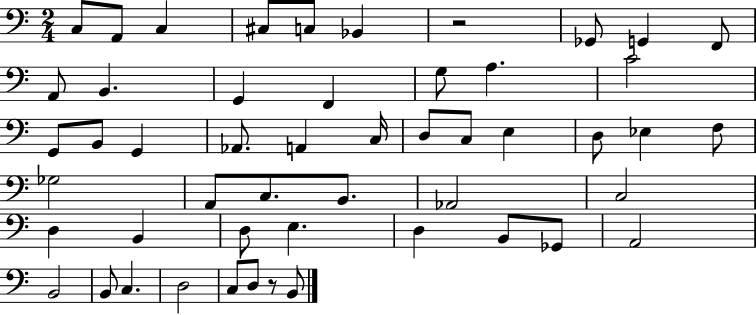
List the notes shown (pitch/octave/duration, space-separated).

C3/e A2/e C3/q C#3/e C3/e Bb2/q R/h Gb2/e G2/q F2/e A2/e B2/q. G2/q F2/q G3/e A3/q. C4/h G2/e B2/e G2/q Ab2/e. A2/q C3/s D3/e C3/e E3/q D3/e Eb3/q F3/e Gb3/h A2/e C3/e. B2/e. Ab2/h C3/h D3/q B2/q D3/e E3/q. D3/q B2/e Gb2/e A2/h B2/h B2/e C3/q. D3/h C3/e D3/e R/e B2/e